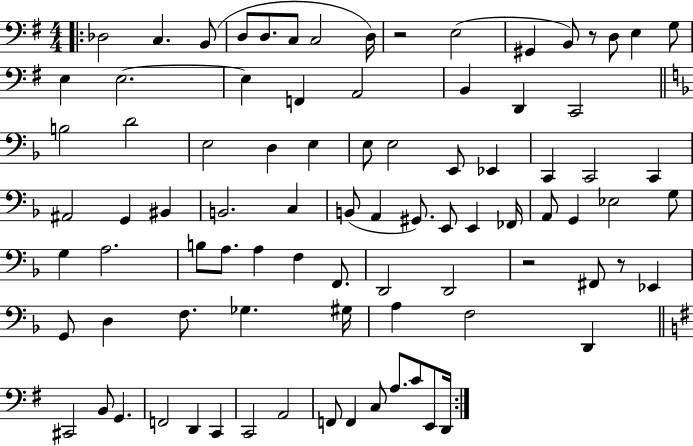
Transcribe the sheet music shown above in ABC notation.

X:1
T:
M:4/4
L:1/8
K:G clef=bass
|: _D,4 C,3 (B,, | D, D,3/2 C, C,4 D,/2) | z4 (E,4 | ^G,,2 B,,) z D, E,2 =G, |
E,2 E,6- | E,2 =F,,2 A,,4 | B,,2 D,,2 C,,4 ||
K:Dm clef=bass
=B,4 D4 | E,4 D,2 E,2 | E, E,4 E,, _E,,2 | C,,2 C,,4 C,,2 |
^A,,4 G,,2 ^B,,2 | =B,,6 C,2 | (=B,, A,,2 ^G,,3/2) E,, E,,2 _F,,/2 | A,, G,,2 _E,4 G, |
G,2 A,6 | =B, A,3/2 A,2 F,2 F,,3/2 | D,,4 D,,4 | z4 ^F,, z _E,,2 |
G,, D,2 F,3/2 _G,3 ^G,/2 | A,2 F,4 D,,2 ||
K:Em clef=bass
^C,,4 B,, G,,3 | =F,,4 D,,2 C,,2 | C,,4 A,,4 | =F,, =F,,2 C, A,3/2 C E,, D,,/2 :|